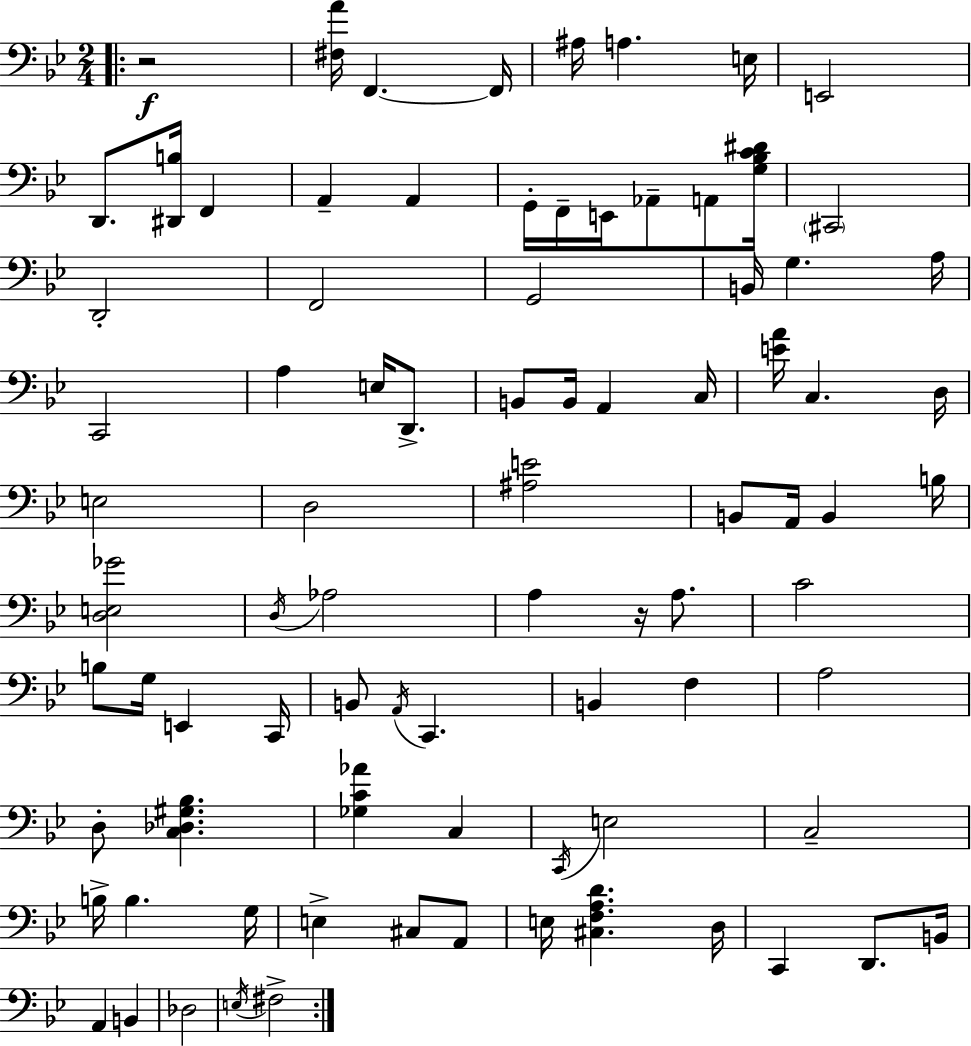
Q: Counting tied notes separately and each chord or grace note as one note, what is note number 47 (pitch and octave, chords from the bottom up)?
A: A3